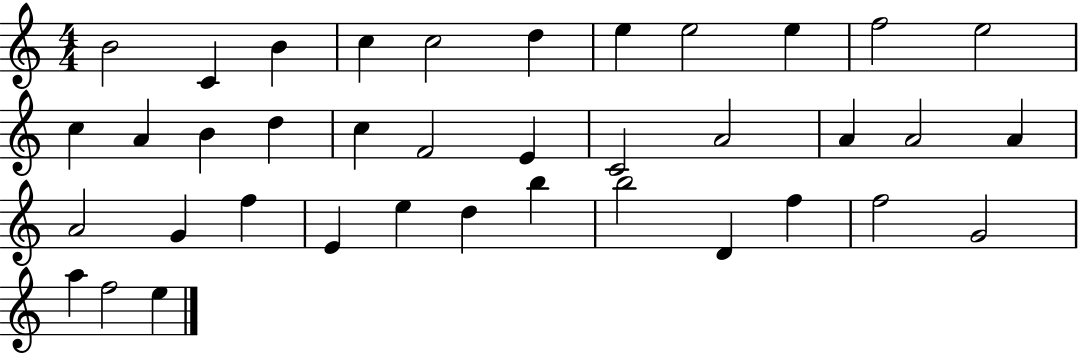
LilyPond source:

{
  \clef treble
  \numericTimeSignature
  \time 4/4
  \key c \major
  b'2 c'4 b'4 | c''4 c''2 d''4 | e''4 e''2 e''4 | f''2 e''2 | \break c''4 a'4 b'4 d''4 | c''4 f'2 e'4 | c'2 a'2 | a'4 a'2 a'4 | \break a'2 g'4 f''4 | e'4 e''4 d''4 b''4 | b''2 d'4 f''4 | f''2 g'2 | \break a''4 f''2 e''4 | \bar "|."
}